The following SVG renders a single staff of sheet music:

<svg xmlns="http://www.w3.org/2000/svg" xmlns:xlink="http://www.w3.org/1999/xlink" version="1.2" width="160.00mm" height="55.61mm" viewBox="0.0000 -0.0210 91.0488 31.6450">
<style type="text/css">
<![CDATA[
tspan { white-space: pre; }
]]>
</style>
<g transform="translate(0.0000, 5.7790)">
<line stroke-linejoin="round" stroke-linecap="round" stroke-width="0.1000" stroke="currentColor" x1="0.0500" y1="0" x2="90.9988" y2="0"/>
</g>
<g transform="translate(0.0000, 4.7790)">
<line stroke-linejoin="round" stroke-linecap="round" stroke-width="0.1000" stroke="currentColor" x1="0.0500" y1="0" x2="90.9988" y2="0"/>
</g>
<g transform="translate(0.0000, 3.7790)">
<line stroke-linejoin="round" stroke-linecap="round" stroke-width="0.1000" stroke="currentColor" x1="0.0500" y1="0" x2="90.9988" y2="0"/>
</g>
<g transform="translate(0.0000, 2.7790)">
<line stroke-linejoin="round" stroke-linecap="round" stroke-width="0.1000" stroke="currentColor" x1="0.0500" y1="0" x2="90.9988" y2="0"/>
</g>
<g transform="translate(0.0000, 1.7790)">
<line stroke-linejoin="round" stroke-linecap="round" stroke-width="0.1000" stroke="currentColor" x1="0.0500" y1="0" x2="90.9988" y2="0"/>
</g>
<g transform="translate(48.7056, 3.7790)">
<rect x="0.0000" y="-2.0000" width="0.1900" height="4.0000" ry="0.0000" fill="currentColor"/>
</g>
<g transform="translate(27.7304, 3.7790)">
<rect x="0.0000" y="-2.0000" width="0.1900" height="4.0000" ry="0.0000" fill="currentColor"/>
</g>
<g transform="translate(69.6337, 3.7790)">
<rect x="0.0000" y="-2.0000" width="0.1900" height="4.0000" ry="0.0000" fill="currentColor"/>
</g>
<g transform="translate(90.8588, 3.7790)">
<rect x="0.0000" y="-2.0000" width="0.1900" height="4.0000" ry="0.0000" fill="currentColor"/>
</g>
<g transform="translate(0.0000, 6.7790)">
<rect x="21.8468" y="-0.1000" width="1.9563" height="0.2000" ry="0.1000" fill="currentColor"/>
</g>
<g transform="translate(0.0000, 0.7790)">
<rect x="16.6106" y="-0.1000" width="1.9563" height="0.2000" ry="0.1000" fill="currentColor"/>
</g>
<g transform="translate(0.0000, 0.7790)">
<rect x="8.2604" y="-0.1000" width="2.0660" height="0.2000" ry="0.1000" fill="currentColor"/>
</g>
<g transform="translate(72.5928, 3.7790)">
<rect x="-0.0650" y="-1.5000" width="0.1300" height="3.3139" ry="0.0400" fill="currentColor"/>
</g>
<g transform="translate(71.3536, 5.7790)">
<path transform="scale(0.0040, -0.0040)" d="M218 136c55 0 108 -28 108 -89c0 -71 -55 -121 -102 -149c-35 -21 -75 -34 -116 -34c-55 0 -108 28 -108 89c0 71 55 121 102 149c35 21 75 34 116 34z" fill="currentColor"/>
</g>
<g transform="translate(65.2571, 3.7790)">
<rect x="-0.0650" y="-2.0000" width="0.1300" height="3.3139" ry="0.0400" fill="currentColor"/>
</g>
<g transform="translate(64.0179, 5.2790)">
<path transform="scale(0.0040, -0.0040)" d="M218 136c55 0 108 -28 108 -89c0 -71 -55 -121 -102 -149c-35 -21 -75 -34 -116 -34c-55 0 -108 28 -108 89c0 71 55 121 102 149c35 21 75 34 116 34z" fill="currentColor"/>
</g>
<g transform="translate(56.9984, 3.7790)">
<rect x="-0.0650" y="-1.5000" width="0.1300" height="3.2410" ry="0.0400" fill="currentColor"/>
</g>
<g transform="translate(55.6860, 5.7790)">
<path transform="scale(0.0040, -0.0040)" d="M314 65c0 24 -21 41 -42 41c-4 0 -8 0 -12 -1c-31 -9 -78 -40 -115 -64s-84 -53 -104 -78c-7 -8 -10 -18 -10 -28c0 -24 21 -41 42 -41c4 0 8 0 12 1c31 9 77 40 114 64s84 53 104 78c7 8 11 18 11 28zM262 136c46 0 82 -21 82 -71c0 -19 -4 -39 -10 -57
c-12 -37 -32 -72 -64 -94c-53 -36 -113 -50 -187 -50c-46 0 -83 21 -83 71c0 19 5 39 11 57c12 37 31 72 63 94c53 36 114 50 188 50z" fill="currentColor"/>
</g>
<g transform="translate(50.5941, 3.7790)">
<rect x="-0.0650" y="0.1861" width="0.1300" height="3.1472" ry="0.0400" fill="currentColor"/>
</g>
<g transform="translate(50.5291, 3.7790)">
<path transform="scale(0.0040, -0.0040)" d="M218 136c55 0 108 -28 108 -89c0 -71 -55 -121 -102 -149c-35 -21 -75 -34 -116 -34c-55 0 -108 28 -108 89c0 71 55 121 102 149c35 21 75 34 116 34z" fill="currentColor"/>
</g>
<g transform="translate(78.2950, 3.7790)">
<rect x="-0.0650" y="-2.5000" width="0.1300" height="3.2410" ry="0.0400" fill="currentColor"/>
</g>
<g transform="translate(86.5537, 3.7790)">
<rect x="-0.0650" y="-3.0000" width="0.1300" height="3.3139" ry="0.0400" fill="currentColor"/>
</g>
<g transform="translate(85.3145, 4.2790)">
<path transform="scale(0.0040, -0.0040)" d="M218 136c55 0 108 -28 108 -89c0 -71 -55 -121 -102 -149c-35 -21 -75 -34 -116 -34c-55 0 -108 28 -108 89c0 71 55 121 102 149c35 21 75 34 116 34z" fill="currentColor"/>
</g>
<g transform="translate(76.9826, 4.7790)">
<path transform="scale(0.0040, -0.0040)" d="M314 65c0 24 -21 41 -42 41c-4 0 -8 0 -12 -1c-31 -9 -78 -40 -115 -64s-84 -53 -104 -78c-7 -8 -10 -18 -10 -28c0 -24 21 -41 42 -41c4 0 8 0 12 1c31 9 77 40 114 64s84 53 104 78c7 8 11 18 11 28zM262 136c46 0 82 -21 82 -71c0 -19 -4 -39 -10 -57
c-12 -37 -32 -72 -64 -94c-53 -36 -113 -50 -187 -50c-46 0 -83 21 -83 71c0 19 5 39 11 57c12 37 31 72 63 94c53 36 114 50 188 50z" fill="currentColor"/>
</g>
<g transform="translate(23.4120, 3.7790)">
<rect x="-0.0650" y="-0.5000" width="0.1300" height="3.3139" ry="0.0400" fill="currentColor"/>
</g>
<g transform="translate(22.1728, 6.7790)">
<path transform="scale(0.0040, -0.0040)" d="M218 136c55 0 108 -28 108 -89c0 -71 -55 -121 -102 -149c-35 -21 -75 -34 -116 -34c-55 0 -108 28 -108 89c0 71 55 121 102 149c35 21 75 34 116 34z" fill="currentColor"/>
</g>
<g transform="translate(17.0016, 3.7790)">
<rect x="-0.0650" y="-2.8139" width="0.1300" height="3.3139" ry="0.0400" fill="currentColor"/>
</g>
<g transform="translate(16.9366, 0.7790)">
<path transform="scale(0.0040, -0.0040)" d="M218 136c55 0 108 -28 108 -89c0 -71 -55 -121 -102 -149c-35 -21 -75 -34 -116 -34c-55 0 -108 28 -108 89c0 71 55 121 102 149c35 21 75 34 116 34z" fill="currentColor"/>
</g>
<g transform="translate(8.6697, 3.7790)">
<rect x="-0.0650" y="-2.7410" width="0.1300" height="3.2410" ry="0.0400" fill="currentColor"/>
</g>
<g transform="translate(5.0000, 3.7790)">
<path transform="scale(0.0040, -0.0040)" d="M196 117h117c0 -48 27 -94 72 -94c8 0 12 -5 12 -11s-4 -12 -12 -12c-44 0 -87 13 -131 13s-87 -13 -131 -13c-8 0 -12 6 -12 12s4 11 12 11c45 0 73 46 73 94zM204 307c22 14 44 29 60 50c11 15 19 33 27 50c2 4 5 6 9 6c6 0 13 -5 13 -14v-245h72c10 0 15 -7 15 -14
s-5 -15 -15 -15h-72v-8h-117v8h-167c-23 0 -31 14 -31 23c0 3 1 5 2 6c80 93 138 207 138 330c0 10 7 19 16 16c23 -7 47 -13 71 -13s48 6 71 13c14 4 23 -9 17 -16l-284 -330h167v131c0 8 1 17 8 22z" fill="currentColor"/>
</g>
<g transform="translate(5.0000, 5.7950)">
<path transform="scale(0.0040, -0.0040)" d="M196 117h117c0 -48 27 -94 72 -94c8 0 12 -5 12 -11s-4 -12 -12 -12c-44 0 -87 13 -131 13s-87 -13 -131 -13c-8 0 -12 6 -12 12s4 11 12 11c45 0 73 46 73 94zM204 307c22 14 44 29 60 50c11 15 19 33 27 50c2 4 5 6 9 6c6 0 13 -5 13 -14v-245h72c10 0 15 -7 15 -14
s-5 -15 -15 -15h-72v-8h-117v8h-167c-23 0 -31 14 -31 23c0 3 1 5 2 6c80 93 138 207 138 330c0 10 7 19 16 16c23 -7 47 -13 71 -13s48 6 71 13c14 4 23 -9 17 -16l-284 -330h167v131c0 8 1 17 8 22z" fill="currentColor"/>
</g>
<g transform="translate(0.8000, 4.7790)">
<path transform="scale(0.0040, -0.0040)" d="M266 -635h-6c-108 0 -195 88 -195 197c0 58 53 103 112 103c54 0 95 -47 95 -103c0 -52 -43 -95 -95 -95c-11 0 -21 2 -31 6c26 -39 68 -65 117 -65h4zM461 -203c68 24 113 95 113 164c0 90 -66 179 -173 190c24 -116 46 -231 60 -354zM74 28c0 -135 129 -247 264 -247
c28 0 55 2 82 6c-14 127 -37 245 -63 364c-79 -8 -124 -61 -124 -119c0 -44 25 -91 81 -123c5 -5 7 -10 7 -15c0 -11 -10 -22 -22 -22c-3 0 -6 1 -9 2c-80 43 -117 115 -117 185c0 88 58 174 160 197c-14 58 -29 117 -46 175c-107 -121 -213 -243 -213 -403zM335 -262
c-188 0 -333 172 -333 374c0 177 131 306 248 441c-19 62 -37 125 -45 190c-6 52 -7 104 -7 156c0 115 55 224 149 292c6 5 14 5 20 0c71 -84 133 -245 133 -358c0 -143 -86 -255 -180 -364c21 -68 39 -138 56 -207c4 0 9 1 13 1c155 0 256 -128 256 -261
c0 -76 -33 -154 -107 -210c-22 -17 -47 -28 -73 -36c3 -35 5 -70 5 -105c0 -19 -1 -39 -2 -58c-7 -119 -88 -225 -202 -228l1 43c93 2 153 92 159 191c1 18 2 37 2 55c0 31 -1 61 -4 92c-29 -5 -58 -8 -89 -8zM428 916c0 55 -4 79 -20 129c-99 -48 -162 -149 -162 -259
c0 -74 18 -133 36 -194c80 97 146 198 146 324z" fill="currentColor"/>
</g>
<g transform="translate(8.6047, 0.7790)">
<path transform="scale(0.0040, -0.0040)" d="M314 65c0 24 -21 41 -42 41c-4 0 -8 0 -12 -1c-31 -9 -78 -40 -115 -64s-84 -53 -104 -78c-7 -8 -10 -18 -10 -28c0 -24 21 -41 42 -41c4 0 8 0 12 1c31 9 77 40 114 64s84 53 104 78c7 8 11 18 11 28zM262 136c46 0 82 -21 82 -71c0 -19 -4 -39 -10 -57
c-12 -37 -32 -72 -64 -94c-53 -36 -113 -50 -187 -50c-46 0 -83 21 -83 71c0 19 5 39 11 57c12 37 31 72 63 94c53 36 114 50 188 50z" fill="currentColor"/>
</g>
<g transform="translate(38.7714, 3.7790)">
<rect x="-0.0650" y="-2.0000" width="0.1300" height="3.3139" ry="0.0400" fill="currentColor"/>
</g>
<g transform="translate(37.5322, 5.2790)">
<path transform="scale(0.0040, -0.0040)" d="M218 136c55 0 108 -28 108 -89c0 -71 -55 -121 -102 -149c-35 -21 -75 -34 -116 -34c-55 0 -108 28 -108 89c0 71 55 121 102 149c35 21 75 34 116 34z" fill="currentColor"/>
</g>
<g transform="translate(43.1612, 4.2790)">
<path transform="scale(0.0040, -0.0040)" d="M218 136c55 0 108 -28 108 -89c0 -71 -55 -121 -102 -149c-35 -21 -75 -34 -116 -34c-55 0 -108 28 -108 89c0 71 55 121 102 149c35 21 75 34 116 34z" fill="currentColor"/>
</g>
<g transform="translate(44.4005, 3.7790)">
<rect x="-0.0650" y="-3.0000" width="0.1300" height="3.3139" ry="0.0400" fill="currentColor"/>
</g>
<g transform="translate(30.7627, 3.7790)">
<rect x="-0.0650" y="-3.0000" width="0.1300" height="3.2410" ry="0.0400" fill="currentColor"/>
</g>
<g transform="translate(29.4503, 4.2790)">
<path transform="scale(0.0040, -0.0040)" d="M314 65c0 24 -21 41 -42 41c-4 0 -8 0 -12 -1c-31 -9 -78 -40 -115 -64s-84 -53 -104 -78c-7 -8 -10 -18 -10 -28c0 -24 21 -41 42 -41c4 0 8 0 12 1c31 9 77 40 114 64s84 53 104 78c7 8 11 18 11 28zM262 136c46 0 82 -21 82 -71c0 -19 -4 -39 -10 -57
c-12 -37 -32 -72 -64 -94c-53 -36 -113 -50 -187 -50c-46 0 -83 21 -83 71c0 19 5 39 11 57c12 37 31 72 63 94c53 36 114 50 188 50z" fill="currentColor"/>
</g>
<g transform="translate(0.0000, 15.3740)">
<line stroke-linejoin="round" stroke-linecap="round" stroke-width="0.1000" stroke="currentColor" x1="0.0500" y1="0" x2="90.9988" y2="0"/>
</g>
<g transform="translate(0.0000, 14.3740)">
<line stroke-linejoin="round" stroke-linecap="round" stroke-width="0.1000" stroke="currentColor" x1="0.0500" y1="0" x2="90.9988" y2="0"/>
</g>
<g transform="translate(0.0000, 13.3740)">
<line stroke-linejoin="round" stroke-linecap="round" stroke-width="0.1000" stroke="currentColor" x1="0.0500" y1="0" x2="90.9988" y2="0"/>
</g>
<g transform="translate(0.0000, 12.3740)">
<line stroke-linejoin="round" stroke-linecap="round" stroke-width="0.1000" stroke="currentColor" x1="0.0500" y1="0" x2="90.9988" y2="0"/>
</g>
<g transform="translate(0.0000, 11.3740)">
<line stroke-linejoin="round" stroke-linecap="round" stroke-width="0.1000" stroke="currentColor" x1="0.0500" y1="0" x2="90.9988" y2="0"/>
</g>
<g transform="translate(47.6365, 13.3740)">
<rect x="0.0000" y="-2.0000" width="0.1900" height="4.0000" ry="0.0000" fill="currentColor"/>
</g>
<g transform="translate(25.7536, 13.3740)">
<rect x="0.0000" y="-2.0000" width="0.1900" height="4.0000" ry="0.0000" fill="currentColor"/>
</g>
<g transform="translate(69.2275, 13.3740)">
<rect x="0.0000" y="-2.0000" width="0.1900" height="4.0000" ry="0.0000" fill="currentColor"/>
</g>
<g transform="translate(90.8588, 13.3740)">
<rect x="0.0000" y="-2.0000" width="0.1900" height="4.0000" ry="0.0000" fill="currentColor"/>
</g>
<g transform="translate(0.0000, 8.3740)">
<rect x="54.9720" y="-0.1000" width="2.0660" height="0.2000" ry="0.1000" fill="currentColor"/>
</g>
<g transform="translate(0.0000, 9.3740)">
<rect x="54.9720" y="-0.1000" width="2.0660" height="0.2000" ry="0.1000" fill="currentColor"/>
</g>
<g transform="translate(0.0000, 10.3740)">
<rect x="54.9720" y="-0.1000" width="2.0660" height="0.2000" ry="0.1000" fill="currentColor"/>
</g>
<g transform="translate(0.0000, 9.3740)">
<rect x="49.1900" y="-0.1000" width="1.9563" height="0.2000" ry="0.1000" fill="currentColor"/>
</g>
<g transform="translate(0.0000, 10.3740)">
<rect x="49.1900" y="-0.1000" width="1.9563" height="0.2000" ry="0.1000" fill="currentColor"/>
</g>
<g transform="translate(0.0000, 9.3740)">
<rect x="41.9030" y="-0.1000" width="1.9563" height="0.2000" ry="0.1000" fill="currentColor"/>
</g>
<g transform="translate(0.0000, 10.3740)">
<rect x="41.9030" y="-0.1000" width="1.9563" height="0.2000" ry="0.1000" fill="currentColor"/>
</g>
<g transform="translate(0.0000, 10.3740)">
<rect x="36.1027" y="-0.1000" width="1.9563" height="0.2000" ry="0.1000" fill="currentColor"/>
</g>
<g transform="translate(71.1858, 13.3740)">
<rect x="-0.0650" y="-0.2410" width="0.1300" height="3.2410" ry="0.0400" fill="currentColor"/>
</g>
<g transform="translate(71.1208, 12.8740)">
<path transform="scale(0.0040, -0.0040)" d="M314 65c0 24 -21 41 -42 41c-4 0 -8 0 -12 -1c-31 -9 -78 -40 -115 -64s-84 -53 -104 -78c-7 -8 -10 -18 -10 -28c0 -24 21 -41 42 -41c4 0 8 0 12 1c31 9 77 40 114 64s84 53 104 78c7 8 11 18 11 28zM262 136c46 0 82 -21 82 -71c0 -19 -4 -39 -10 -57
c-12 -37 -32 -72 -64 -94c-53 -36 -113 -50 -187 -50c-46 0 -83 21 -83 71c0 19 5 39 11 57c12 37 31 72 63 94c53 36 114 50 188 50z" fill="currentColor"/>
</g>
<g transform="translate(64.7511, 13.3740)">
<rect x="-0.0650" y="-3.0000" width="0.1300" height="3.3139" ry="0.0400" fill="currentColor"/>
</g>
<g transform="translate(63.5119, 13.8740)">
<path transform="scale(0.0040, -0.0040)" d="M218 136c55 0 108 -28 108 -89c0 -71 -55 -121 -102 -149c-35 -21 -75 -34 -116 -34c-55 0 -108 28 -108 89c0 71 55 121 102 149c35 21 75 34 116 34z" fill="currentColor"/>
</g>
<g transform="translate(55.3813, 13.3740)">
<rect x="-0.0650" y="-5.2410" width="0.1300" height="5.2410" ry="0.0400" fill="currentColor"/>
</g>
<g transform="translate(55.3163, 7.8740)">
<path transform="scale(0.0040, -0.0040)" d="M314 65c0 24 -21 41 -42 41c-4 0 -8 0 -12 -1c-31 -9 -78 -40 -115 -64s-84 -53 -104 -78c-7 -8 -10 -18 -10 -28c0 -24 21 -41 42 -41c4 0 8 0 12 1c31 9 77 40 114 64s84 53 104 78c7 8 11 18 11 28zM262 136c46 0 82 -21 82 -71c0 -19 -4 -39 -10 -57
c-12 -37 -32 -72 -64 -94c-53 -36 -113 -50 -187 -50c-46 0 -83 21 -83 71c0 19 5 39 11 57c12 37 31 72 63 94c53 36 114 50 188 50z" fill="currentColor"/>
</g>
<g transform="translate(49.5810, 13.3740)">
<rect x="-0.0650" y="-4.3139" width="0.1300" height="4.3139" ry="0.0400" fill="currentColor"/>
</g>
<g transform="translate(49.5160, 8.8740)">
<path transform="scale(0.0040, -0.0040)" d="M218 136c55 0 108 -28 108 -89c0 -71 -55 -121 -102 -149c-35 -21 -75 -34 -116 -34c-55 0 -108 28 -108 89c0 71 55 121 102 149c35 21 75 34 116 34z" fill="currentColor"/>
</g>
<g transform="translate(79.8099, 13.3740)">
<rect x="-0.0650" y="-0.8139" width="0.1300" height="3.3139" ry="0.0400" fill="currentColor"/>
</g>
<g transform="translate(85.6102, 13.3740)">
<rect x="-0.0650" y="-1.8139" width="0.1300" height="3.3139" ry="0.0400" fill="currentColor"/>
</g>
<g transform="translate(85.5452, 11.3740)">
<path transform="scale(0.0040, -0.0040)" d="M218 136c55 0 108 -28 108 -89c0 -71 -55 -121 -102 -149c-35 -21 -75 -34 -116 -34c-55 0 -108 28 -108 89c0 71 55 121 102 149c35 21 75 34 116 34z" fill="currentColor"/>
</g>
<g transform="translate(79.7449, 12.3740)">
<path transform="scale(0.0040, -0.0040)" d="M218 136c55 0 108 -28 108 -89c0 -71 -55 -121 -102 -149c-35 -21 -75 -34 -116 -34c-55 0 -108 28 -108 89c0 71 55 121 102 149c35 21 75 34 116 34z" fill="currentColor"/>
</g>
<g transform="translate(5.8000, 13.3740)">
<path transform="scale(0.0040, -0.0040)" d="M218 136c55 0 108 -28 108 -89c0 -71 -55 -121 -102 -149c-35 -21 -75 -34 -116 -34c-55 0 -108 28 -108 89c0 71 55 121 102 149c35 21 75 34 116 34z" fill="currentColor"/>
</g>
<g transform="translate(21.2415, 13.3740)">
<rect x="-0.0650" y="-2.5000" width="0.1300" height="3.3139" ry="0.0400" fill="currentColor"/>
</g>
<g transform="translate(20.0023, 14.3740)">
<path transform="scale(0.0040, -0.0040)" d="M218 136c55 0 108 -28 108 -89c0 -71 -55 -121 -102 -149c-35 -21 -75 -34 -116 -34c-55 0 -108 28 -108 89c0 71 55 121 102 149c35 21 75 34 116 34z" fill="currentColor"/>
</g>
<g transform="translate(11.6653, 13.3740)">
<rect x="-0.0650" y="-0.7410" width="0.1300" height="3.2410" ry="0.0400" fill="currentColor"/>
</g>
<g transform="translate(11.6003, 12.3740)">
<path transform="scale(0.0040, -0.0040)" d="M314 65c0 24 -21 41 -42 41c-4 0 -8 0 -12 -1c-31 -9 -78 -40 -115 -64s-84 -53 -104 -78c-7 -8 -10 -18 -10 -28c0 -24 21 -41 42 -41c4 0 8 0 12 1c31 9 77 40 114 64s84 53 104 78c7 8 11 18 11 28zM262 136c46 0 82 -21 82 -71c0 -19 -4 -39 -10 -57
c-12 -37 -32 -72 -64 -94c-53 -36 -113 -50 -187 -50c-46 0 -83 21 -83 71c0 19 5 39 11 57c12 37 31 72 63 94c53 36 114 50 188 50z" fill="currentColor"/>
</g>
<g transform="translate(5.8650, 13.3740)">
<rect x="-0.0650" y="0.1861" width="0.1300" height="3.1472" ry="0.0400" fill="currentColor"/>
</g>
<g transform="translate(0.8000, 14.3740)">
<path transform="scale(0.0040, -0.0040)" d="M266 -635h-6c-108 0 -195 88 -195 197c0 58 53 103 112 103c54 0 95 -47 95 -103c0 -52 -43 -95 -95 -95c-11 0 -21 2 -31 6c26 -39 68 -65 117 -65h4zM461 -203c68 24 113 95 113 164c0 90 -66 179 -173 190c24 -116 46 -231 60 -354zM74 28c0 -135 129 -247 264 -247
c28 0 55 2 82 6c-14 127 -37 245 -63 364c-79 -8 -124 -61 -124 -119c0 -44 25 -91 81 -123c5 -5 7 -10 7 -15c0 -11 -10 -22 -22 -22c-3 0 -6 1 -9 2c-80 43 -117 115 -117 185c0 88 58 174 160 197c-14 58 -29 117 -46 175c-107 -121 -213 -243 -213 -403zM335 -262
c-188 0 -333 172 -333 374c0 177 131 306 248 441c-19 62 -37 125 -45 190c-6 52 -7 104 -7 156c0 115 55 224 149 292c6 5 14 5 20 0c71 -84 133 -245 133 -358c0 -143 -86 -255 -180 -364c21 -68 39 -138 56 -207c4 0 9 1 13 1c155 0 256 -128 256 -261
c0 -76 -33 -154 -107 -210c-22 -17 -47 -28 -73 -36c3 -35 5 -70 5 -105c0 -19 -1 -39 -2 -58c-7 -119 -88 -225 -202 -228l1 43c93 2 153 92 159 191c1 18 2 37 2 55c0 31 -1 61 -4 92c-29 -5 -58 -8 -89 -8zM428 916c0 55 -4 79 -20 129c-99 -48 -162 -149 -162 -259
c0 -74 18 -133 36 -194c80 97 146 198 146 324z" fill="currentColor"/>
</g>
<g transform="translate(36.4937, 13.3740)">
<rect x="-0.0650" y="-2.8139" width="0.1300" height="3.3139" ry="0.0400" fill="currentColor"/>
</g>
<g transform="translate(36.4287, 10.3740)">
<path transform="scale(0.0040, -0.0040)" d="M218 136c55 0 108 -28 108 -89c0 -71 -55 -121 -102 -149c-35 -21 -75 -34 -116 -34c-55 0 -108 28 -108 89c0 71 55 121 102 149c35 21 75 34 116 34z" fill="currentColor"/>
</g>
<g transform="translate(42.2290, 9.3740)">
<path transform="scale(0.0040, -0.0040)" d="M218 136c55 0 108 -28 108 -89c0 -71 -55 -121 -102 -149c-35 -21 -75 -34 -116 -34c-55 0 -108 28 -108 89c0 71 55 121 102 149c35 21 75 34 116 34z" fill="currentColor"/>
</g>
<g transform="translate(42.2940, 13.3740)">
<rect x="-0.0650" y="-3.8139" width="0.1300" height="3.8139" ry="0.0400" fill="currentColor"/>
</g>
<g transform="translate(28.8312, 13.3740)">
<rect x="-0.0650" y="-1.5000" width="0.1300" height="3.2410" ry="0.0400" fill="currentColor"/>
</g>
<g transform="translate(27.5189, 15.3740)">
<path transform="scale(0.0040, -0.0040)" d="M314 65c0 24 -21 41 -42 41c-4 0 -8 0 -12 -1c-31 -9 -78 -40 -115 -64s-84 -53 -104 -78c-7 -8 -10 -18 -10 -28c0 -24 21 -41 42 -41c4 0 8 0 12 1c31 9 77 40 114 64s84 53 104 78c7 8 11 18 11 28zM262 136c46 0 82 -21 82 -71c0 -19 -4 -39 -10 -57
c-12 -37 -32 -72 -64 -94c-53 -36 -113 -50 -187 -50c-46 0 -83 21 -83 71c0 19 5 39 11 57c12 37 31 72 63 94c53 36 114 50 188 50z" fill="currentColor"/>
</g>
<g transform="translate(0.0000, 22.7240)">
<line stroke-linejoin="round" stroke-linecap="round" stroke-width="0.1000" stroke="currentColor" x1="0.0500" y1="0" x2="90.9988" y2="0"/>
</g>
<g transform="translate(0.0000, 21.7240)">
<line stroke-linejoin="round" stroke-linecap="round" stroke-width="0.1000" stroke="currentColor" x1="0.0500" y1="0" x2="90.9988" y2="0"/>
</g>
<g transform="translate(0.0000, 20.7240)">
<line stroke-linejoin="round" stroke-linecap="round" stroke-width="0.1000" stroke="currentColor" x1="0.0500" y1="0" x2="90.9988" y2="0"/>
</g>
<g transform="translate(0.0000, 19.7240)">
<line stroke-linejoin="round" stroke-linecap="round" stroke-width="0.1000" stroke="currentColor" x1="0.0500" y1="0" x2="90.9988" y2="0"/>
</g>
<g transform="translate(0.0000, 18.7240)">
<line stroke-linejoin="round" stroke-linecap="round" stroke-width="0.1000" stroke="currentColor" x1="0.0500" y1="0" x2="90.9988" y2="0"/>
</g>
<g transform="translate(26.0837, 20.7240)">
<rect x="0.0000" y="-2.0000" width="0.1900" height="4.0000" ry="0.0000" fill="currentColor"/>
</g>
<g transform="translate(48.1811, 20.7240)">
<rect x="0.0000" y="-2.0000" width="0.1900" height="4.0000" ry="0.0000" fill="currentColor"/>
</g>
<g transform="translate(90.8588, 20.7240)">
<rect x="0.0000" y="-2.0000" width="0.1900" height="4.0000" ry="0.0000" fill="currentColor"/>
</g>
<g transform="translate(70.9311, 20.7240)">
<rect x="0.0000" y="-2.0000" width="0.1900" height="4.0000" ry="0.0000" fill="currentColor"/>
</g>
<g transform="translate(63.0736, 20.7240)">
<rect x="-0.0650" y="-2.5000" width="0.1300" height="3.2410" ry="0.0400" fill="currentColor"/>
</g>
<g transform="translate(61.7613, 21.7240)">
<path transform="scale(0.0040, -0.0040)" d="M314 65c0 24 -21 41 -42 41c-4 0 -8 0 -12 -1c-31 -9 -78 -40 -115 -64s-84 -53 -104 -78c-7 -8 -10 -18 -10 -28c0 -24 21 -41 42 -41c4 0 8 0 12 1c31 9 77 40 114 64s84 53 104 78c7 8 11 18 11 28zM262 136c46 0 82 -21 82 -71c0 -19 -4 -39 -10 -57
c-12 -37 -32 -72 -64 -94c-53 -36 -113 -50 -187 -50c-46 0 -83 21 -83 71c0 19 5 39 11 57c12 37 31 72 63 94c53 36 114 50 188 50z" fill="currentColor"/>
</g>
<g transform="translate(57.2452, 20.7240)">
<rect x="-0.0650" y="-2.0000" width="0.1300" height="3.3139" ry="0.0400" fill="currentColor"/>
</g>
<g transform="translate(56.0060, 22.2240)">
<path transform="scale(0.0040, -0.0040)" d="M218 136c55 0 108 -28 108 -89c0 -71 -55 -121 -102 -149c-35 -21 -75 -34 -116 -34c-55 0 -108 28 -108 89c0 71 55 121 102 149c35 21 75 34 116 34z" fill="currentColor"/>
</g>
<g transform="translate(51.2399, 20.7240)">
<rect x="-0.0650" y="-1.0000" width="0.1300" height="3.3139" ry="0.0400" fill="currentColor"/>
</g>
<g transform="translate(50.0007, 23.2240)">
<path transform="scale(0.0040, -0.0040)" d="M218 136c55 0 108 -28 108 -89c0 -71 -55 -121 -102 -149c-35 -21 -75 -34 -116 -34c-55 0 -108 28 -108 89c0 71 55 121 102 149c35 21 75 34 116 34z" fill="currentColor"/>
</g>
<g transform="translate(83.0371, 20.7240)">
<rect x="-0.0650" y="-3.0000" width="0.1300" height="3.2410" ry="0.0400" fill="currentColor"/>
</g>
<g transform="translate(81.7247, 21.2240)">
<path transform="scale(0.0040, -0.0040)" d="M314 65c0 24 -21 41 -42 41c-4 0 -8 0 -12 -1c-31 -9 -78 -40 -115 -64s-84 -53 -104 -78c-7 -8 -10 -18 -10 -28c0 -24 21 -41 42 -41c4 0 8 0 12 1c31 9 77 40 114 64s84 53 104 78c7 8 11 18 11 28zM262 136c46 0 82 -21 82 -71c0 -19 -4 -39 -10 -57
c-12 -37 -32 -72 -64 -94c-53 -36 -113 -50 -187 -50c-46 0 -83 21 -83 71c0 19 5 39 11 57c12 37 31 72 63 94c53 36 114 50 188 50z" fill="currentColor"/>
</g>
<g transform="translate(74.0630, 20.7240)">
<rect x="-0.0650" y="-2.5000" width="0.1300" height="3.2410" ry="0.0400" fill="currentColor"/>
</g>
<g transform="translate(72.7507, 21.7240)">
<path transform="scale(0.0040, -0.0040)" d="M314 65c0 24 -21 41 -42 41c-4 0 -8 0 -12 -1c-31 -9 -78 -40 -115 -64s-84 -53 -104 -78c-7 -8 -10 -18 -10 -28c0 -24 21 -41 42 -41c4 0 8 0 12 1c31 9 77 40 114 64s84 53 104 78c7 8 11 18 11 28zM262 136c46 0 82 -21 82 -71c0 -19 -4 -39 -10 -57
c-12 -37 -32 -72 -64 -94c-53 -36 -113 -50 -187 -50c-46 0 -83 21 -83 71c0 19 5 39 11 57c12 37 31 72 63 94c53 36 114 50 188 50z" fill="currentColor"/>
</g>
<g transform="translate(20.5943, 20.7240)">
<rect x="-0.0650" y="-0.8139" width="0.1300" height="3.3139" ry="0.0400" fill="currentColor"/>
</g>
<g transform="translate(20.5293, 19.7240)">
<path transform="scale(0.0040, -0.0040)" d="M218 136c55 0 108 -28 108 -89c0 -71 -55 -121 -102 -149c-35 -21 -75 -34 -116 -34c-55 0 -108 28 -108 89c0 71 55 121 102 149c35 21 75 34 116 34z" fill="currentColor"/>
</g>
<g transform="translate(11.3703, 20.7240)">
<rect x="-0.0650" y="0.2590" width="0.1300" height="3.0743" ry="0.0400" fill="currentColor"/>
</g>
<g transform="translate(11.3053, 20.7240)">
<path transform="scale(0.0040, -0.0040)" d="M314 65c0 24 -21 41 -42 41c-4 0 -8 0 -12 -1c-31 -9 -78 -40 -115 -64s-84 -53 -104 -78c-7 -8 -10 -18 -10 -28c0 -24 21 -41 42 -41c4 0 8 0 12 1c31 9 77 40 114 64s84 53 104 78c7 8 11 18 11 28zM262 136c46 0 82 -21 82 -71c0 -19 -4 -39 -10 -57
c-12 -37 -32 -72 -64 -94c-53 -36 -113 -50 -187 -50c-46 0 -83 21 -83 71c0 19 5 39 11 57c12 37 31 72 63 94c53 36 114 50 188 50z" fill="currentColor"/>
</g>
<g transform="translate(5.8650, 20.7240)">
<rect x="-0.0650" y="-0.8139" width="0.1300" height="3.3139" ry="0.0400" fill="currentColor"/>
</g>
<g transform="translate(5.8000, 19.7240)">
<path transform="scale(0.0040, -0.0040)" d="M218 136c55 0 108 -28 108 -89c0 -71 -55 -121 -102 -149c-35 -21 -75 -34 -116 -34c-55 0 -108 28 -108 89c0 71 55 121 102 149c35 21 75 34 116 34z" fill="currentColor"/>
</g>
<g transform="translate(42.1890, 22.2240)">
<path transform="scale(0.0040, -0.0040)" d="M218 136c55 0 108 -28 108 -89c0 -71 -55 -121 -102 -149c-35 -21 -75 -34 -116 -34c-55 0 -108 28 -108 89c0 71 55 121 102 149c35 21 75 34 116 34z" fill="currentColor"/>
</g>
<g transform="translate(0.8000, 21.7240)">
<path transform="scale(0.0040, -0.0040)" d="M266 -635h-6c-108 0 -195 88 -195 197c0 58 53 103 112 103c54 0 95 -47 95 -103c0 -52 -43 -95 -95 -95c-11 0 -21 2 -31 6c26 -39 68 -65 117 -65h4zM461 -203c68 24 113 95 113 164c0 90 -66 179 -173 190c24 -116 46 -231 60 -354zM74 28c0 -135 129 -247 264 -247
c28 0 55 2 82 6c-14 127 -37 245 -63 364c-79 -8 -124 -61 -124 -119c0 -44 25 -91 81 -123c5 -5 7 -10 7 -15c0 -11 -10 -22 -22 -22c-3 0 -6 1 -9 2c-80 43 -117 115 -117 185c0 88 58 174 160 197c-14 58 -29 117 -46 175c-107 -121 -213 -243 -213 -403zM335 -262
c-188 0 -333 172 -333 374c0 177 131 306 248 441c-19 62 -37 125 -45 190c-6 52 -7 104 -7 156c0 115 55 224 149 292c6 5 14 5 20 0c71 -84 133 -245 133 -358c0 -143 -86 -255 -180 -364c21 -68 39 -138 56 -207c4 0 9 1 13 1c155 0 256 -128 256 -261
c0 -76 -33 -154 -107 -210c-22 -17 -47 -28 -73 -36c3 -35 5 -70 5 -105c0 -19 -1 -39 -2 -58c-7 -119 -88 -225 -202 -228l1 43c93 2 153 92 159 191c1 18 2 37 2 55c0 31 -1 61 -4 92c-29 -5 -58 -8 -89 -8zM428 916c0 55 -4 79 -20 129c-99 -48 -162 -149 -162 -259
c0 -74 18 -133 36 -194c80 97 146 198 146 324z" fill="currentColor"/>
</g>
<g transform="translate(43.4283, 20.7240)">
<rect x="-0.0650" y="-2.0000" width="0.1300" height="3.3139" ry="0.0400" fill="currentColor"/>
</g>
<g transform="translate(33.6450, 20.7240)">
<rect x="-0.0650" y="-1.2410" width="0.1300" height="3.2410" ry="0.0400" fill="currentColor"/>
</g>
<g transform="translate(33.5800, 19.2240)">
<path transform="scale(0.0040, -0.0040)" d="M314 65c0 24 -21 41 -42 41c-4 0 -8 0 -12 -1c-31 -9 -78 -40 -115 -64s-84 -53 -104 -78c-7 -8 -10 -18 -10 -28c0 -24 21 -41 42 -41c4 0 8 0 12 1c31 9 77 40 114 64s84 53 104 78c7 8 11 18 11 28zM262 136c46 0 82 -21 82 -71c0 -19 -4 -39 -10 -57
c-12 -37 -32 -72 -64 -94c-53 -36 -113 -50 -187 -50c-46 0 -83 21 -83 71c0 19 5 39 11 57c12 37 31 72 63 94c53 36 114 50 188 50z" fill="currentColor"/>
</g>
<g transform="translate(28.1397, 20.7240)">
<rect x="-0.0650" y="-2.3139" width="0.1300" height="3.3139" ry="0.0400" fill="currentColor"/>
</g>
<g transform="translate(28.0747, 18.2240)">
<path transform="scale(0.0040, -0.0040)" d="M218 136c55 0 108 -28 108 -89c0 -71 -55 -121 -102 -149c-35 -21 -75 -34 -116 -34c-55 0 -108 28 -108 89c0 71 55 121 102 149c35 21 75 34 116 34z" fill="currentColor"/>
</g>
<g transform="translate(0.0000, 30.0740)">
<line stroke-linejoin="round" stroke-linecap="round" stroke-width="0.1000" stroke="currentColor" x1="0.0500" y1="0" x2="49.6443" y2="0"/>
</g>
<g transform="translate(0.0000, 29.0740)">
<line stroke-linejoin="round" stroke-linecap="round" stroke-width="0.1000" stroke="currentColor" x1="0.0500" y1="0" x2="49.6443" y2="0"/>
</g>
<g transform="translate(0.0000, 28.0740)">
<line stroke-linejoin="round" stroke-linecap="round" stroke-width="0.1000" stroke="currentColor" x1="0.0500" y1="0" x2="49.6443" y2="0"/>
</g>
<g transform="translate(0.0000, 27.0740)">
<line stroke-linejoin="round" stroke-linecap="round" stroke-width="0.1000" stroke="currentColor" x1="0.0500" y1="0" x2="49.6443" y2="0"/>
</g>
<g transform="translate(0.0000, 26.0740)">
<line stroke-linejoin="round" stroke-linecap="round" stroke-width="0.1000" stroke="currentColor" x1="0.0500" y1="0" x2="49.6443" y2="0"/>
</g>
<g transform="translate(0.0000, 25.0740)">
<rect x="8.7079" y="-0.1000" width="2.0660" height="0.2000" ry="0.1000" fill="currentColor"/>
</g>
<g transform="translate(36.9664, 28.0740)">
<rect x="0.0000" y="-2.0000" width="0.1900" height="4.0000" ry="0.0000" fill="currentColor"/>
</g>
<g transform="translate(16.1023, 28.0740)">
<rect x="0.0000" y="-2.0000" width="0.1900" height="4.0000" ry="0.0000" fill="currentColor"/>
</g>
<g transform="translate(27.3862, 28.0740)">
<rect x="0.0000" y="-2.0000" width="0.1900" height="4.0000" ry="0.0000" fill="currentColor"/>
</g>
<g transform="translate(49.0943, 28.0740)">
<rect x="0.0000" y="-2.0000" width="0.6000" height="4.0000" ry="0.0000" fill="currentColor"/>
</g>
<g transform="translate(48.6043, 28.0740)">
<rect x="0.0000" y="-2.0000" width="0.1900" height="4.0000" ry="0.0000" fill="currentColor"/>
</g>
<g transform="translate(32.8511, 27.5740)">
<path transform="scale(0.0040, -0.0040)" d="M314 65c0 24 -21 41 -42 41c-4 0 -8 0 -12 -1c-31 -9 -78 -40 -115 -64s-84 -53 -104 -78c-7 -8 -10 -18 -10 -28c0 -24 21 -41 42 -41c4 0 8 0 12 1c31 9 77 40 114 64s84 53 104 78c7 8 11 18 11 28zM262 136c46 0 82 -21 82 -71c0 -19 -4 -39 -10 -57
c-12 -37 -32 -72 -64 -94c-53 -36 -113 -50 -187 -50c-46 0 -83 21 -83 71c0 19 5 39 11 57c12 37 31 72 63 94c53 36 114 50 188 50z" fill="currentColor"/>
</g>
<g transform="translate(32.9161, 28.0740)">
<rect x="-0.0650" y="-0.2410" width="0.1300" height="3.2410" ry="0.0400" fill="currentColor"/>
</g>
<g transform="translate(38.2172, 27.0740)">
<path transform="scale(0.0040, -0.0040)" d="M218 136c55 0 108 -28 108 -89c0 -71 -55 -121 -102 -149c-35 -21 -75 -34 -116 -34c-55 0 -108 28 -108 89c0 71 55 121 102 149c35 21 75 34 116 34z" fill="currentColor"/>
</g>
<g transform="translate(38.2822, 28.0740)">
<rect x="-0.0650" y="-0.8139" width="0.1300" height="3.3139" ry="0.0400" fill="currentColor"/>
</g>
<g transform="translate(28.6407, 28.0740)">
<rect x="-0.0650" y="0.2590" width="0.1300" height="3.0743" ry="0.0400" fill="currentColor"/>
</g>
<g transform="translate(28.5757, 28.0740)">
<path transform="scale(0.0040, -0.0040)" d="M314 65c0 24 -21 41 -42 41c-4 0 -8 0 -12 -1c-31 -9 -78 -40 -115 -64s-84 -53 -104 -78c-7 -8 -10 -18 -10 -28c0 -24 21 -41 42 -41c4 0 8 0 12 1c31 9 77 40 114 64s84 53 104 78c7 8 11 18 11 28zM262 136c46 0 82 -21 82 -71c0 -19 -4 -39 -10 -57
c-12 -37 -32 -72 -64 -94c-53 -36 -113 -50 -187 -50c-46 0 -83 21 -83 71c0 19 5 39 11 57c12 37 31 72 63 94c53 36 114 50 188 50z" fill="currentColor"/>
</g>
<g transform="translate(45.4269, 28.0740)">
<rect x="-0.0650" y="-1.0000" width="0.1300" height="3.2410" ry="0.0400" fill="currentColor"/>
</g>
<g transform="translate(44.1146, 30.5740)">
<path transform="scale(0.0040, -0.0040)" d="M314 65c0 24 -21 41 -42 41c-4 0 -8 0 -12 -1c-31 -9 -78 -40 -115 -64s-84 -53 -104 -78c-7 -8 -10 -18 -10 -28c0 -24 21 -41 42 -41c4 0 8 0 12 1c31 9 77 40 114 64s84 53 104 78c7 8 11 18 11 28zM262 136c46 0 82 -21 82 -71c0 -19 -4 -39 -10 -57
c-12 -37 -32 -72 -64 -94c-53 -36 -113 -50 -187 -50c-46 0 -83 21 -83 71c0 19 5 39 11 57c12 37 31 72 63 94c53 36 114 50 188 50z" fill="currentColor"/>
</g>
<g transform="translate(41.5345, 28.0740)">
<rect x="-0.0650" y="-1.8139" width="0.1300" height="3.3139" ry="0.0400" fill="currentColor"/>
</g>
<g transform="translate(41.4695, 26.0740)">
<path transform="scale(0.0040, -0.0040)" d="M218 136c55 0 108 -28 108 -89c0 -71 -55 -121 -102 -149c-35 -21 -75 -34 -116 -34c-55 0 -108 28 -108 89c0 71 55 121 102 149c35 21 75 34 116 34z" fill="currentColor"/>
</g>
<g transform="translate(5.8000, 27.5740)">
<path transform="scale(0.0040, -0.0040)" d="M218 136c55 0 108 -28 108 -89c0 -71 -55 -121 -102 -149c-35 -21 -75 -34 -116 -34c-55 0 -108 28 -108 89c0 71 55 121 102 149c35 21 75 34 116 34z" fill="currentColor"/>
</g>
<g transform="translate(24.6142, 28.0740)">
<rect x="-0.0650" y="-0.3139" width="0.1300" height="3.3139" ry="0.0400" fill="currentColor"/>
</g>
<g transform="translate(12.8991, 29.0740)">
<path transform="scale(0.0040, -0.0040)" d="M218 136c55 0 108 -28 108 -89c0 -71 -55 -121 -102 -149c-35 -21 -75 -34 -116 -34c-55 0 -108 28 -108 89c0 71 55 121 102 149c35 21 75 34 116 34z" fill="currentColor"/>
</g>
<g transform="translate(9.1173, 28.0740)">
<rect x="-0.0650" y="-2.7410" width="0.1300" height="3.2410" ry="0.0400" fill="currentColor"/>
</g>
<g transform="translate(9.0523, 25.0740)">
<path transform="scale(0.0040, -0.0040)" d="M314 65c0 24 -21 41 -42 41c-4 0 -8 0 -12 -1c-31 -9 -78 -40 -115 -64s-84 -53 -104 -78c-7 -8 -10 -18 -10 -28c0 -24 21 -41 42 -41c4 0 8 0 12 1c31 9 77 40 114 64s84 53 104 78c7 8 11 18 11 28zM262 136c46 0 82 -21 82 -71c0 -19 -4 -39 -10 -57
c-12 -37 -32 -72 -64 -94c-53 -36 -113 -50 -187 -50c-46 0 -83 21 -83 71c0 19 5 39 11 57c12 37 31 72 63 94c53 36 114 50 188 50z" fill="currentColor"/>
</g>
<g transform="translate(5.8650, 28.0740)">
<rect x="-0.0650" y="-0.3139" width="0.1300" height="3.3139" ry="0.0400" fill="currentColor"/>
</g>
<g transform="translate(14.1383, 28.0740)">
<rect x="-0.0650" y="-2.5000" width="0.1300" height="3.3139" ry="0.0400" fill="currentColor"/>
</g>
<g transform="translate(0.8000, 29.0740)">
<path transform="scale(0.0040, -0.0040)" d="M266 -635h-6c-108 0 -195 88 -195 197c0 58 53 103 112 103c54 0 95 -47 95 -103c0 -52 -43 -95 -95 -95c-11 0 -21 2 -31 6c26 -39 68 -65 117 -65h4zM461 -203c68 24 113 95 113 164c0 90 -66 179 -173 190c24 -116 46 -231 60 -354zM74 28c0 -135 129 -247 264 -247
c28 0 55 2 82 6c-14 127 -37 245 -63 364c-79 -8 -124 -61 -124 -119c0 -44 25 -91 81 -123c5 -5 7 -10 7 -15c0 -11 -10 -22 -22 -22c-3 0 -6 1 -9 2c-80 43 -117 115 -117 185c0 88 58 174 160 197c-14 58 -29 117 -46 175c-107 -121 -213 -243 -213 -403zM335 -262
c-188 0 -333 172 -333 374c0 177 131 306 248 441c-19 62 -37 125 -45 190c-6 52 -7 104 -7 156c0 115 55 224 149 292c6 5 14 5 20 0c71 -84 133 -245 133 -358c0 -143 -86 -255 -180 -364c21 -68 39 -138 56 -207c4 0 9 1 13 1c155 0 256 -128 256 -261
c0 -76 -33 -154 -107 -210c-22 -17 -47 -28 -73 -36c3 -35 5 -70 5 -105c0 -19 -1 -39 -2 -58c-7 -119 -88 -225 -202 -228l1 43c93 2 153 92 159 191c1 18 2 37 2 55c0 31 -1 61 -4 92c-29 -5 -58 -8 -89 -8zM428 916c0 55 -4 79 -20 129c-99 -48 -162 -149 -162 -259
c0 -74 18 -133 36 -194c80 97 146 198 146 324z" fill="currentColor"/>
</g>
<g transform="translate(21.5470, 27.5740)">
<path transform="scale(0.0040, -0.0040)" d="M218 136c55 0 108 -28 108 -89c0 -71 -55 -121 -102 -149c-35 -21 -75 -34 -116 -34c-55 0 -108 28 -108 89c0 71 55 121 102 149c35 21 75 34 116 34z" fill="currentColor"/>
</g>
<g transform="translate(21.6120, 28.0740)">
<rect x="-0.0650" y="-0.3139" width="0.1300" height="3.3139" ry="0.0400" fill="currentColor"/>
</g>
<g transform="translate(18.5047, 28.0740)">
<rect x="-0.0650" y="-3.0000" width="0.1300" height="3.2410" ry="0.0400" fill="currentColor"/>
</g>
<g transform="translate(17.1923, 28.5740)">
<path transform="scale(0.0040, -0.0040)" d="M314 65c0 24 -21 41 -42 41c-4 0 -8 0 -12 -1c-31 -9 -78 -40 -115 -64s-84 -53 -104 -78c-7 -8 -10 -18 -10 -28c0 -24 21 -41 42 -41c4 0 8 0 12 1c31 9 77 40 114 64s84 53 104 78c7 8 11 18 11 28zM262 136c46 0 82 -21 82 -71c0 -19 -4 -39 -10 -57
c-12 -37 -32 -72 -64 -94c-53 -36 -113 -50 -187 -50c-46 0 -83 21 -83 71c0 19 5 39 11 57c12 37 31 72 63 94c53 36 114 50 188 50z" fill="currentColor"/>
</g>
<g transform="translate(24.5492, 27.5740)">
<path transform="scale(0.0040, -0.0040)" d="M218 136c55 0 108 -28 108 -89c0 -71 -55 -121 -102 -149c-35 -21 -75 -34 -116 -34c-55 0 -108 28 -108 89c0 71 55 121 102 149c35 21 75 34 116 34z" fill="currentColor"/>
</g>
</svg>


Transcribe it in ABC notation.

X:1
T:
M:4/4
L:1/8
K:C
a4 a2 C2 | A4 F2 A2 | B2 E4 F2 | E2 G4 A2 |
B2 d4 G2 | E4 a2 c'2 | d'2 f'4 A2 | c4 d2 f2 |
d2 B4 d2 | g2 e4 F2 | D2 F2 G4 | G4 A4 |
c2 a4 G2 | A4 c2 c2 | B4 c4 | d2 f2 D4 |]